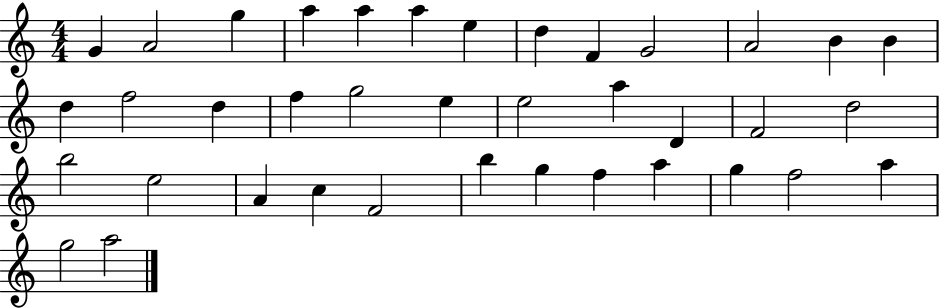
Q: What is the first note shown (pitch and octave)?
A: G4